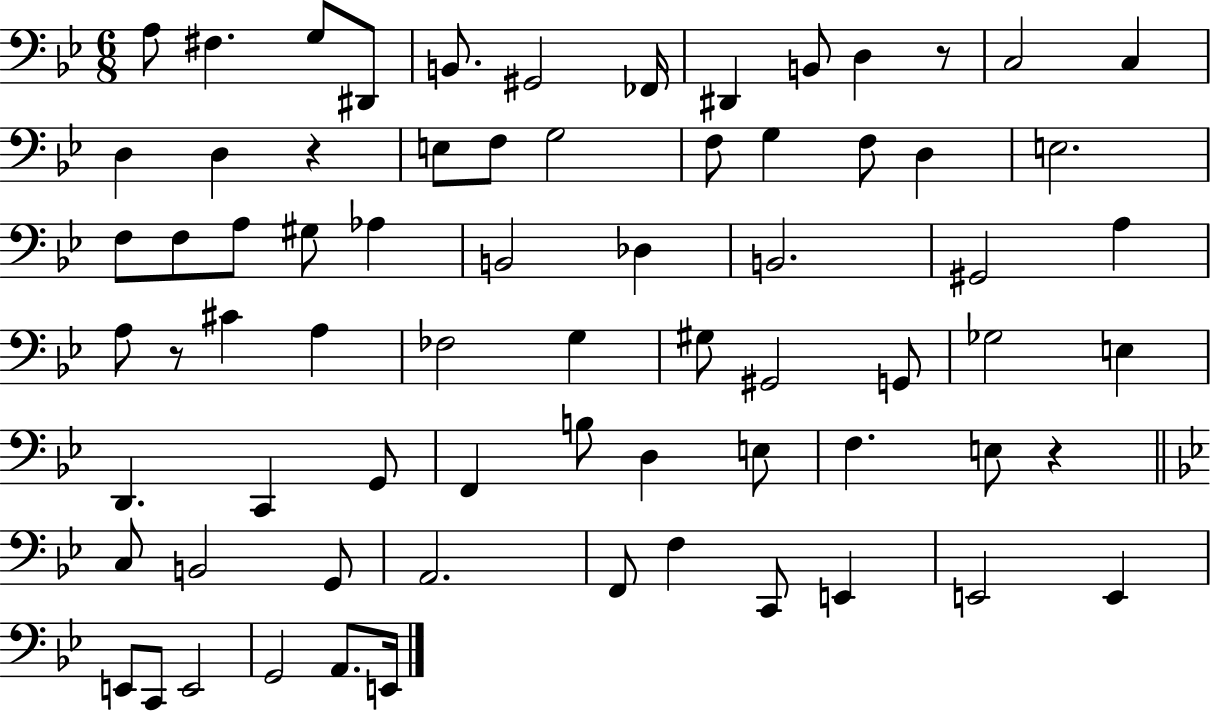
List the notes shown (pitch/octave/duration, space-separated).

A3/e F#3/q. G3/e D#2/e B2/e. G#2/h Fb2/s D#2/q B2/e D3/q R/e C3/h C3/q D3/q D3/q R/q E3/e F3/e G3/h F3/e G3/q F3/e D3/q E3/h. F3/e F3/e A3/e G#3/e Ab3/q B2/h Db3/q B2/h. G#2/h A3/q A3/e R/e C#4/q A3/q Fb3/h G3/q G#3/e G#2/h G2/e Gb3/h E3/q D2/q. C2/q G2/e F2/q B3/e D3/q E3/e F3/q. E3/e R/q C3/e B2/h G2/e A2/h. F2/e F3/q C2/e E2/q E2/h E2/q E2/e C2/e E2/h G2/h A2/e. E2/s